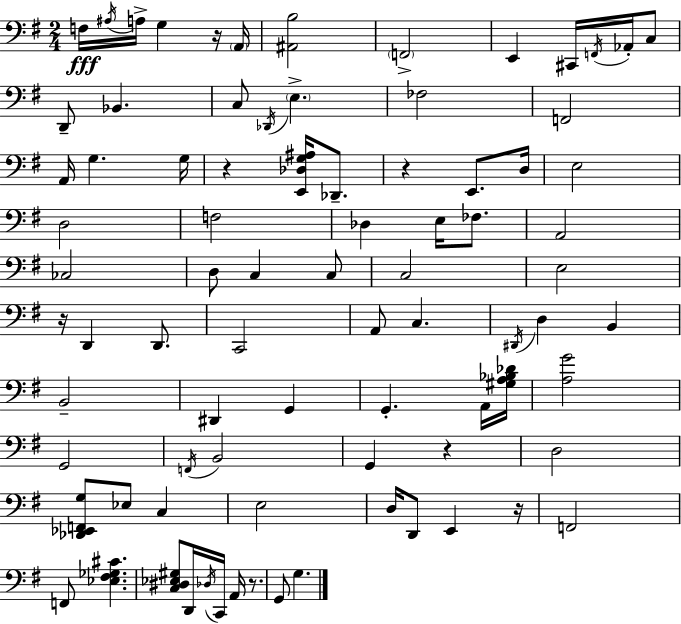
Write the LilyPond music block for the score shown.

{
  \clef bass
  \numericTimeSignature
  \time 2/4
  \key e \minor
  f16\fff \acciaccatura { ais16 } a16-> g4 r16 \parenthesize a,16 | <ais, b>2 | \parenthesize f,2-> | e,4 cis,16 \acciaccatura { f,16 } aes,16-. c8 | \break d,8-- bes,4. | c8 \acciaccatura { des,16 } \parenthesize e4.-> | fes2 | f,2 | \break a,16 g4. g16 | r4 <e, des g ais>16 des,8.-- | r4 e,8. d16 | e2 | \break d2 | f2 | des4 e16 fes8. | a,2 | \break ces2 | d8 c4 c8 | c2 | e2 | \break r16 d,4 d,8. | c,2 | a,8 c4. | \acciaccatura { dis,16 } d4 b,4 | \break b,2-- | dis,4 g,4 | g,4.-. a,16 <gis a bes des'>16 | <a g'>2 | \break g,2 | \acciaccatura { f,16 } b,2 | g,4 r4 | d2 | \break <des, ees, f, g>8 ees8 c4 | e2 | d16 d,8 e,4 r16 | f,2 | \break f,8 <ees fis ges cis'>4. | <c dis ees gis>8 d,16 \acciaccatura { des16 } c,16 a,16 r8. | g,8 g4. | \bar "|."
}